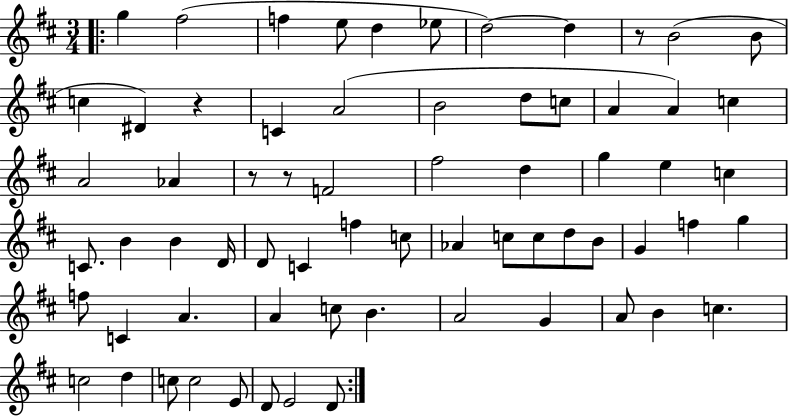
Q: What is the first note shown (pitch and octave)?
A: G5